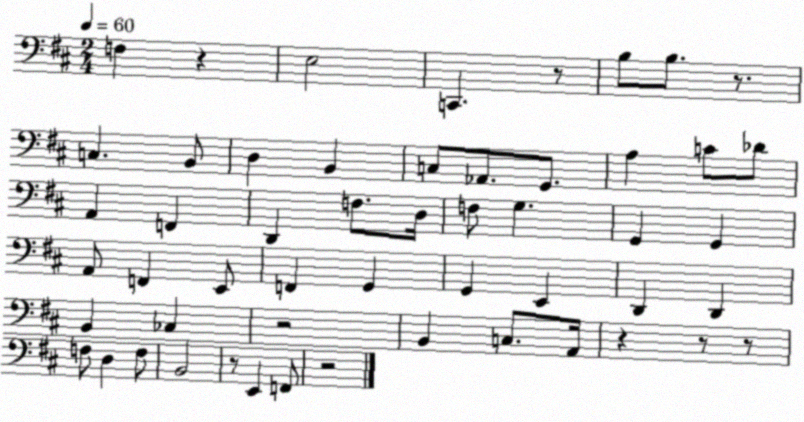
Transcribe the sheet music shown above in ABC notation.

X:1
T:
M:2/4
L:1/8
Q:1/4=60
K:D clef=bass
=F,2 z2 | E,4 | =C,,3 z | B, B,3/2 z3/2 |
=C,3 B,, | D,2 B,,2 | =C, _A,,3/2 G,,3/2 | A,2 =C _D |
A,,2 =F,,2 | D,,2 =F,3/2 D,/2 | =F, G,3 | G,,2 G,,2 |
A,, =F,,2 E,, | =F,,2 G,,2 | G,,2 E,,2 | D,,2 D,,2 |
B,,2 _C,2 | z4 | B,,2 =C,3/2 A,,/2 | z2 z z |
=F, D,2 =F, | B,,4 | z E,,2 =F,, | z4 |]